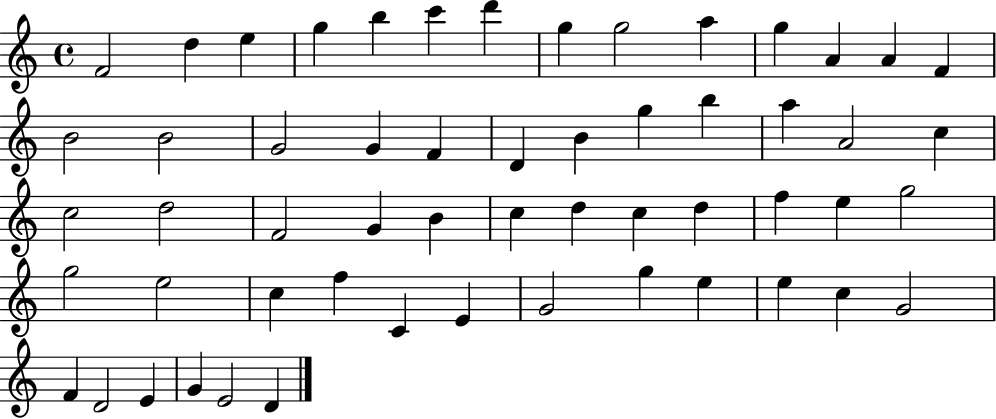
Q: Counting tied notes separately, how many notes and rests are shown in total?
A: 56